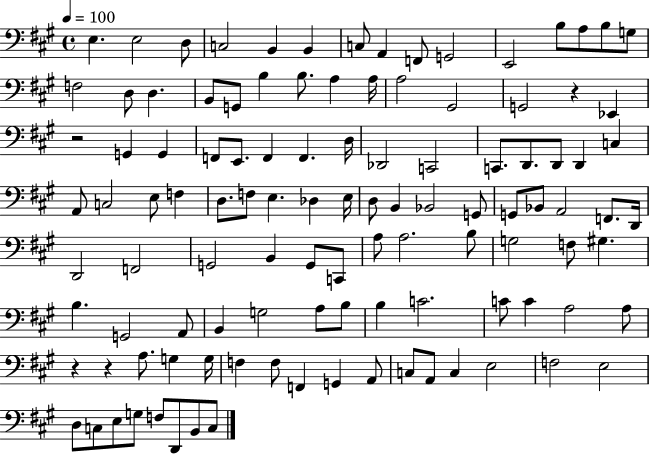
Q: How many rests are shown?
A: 4